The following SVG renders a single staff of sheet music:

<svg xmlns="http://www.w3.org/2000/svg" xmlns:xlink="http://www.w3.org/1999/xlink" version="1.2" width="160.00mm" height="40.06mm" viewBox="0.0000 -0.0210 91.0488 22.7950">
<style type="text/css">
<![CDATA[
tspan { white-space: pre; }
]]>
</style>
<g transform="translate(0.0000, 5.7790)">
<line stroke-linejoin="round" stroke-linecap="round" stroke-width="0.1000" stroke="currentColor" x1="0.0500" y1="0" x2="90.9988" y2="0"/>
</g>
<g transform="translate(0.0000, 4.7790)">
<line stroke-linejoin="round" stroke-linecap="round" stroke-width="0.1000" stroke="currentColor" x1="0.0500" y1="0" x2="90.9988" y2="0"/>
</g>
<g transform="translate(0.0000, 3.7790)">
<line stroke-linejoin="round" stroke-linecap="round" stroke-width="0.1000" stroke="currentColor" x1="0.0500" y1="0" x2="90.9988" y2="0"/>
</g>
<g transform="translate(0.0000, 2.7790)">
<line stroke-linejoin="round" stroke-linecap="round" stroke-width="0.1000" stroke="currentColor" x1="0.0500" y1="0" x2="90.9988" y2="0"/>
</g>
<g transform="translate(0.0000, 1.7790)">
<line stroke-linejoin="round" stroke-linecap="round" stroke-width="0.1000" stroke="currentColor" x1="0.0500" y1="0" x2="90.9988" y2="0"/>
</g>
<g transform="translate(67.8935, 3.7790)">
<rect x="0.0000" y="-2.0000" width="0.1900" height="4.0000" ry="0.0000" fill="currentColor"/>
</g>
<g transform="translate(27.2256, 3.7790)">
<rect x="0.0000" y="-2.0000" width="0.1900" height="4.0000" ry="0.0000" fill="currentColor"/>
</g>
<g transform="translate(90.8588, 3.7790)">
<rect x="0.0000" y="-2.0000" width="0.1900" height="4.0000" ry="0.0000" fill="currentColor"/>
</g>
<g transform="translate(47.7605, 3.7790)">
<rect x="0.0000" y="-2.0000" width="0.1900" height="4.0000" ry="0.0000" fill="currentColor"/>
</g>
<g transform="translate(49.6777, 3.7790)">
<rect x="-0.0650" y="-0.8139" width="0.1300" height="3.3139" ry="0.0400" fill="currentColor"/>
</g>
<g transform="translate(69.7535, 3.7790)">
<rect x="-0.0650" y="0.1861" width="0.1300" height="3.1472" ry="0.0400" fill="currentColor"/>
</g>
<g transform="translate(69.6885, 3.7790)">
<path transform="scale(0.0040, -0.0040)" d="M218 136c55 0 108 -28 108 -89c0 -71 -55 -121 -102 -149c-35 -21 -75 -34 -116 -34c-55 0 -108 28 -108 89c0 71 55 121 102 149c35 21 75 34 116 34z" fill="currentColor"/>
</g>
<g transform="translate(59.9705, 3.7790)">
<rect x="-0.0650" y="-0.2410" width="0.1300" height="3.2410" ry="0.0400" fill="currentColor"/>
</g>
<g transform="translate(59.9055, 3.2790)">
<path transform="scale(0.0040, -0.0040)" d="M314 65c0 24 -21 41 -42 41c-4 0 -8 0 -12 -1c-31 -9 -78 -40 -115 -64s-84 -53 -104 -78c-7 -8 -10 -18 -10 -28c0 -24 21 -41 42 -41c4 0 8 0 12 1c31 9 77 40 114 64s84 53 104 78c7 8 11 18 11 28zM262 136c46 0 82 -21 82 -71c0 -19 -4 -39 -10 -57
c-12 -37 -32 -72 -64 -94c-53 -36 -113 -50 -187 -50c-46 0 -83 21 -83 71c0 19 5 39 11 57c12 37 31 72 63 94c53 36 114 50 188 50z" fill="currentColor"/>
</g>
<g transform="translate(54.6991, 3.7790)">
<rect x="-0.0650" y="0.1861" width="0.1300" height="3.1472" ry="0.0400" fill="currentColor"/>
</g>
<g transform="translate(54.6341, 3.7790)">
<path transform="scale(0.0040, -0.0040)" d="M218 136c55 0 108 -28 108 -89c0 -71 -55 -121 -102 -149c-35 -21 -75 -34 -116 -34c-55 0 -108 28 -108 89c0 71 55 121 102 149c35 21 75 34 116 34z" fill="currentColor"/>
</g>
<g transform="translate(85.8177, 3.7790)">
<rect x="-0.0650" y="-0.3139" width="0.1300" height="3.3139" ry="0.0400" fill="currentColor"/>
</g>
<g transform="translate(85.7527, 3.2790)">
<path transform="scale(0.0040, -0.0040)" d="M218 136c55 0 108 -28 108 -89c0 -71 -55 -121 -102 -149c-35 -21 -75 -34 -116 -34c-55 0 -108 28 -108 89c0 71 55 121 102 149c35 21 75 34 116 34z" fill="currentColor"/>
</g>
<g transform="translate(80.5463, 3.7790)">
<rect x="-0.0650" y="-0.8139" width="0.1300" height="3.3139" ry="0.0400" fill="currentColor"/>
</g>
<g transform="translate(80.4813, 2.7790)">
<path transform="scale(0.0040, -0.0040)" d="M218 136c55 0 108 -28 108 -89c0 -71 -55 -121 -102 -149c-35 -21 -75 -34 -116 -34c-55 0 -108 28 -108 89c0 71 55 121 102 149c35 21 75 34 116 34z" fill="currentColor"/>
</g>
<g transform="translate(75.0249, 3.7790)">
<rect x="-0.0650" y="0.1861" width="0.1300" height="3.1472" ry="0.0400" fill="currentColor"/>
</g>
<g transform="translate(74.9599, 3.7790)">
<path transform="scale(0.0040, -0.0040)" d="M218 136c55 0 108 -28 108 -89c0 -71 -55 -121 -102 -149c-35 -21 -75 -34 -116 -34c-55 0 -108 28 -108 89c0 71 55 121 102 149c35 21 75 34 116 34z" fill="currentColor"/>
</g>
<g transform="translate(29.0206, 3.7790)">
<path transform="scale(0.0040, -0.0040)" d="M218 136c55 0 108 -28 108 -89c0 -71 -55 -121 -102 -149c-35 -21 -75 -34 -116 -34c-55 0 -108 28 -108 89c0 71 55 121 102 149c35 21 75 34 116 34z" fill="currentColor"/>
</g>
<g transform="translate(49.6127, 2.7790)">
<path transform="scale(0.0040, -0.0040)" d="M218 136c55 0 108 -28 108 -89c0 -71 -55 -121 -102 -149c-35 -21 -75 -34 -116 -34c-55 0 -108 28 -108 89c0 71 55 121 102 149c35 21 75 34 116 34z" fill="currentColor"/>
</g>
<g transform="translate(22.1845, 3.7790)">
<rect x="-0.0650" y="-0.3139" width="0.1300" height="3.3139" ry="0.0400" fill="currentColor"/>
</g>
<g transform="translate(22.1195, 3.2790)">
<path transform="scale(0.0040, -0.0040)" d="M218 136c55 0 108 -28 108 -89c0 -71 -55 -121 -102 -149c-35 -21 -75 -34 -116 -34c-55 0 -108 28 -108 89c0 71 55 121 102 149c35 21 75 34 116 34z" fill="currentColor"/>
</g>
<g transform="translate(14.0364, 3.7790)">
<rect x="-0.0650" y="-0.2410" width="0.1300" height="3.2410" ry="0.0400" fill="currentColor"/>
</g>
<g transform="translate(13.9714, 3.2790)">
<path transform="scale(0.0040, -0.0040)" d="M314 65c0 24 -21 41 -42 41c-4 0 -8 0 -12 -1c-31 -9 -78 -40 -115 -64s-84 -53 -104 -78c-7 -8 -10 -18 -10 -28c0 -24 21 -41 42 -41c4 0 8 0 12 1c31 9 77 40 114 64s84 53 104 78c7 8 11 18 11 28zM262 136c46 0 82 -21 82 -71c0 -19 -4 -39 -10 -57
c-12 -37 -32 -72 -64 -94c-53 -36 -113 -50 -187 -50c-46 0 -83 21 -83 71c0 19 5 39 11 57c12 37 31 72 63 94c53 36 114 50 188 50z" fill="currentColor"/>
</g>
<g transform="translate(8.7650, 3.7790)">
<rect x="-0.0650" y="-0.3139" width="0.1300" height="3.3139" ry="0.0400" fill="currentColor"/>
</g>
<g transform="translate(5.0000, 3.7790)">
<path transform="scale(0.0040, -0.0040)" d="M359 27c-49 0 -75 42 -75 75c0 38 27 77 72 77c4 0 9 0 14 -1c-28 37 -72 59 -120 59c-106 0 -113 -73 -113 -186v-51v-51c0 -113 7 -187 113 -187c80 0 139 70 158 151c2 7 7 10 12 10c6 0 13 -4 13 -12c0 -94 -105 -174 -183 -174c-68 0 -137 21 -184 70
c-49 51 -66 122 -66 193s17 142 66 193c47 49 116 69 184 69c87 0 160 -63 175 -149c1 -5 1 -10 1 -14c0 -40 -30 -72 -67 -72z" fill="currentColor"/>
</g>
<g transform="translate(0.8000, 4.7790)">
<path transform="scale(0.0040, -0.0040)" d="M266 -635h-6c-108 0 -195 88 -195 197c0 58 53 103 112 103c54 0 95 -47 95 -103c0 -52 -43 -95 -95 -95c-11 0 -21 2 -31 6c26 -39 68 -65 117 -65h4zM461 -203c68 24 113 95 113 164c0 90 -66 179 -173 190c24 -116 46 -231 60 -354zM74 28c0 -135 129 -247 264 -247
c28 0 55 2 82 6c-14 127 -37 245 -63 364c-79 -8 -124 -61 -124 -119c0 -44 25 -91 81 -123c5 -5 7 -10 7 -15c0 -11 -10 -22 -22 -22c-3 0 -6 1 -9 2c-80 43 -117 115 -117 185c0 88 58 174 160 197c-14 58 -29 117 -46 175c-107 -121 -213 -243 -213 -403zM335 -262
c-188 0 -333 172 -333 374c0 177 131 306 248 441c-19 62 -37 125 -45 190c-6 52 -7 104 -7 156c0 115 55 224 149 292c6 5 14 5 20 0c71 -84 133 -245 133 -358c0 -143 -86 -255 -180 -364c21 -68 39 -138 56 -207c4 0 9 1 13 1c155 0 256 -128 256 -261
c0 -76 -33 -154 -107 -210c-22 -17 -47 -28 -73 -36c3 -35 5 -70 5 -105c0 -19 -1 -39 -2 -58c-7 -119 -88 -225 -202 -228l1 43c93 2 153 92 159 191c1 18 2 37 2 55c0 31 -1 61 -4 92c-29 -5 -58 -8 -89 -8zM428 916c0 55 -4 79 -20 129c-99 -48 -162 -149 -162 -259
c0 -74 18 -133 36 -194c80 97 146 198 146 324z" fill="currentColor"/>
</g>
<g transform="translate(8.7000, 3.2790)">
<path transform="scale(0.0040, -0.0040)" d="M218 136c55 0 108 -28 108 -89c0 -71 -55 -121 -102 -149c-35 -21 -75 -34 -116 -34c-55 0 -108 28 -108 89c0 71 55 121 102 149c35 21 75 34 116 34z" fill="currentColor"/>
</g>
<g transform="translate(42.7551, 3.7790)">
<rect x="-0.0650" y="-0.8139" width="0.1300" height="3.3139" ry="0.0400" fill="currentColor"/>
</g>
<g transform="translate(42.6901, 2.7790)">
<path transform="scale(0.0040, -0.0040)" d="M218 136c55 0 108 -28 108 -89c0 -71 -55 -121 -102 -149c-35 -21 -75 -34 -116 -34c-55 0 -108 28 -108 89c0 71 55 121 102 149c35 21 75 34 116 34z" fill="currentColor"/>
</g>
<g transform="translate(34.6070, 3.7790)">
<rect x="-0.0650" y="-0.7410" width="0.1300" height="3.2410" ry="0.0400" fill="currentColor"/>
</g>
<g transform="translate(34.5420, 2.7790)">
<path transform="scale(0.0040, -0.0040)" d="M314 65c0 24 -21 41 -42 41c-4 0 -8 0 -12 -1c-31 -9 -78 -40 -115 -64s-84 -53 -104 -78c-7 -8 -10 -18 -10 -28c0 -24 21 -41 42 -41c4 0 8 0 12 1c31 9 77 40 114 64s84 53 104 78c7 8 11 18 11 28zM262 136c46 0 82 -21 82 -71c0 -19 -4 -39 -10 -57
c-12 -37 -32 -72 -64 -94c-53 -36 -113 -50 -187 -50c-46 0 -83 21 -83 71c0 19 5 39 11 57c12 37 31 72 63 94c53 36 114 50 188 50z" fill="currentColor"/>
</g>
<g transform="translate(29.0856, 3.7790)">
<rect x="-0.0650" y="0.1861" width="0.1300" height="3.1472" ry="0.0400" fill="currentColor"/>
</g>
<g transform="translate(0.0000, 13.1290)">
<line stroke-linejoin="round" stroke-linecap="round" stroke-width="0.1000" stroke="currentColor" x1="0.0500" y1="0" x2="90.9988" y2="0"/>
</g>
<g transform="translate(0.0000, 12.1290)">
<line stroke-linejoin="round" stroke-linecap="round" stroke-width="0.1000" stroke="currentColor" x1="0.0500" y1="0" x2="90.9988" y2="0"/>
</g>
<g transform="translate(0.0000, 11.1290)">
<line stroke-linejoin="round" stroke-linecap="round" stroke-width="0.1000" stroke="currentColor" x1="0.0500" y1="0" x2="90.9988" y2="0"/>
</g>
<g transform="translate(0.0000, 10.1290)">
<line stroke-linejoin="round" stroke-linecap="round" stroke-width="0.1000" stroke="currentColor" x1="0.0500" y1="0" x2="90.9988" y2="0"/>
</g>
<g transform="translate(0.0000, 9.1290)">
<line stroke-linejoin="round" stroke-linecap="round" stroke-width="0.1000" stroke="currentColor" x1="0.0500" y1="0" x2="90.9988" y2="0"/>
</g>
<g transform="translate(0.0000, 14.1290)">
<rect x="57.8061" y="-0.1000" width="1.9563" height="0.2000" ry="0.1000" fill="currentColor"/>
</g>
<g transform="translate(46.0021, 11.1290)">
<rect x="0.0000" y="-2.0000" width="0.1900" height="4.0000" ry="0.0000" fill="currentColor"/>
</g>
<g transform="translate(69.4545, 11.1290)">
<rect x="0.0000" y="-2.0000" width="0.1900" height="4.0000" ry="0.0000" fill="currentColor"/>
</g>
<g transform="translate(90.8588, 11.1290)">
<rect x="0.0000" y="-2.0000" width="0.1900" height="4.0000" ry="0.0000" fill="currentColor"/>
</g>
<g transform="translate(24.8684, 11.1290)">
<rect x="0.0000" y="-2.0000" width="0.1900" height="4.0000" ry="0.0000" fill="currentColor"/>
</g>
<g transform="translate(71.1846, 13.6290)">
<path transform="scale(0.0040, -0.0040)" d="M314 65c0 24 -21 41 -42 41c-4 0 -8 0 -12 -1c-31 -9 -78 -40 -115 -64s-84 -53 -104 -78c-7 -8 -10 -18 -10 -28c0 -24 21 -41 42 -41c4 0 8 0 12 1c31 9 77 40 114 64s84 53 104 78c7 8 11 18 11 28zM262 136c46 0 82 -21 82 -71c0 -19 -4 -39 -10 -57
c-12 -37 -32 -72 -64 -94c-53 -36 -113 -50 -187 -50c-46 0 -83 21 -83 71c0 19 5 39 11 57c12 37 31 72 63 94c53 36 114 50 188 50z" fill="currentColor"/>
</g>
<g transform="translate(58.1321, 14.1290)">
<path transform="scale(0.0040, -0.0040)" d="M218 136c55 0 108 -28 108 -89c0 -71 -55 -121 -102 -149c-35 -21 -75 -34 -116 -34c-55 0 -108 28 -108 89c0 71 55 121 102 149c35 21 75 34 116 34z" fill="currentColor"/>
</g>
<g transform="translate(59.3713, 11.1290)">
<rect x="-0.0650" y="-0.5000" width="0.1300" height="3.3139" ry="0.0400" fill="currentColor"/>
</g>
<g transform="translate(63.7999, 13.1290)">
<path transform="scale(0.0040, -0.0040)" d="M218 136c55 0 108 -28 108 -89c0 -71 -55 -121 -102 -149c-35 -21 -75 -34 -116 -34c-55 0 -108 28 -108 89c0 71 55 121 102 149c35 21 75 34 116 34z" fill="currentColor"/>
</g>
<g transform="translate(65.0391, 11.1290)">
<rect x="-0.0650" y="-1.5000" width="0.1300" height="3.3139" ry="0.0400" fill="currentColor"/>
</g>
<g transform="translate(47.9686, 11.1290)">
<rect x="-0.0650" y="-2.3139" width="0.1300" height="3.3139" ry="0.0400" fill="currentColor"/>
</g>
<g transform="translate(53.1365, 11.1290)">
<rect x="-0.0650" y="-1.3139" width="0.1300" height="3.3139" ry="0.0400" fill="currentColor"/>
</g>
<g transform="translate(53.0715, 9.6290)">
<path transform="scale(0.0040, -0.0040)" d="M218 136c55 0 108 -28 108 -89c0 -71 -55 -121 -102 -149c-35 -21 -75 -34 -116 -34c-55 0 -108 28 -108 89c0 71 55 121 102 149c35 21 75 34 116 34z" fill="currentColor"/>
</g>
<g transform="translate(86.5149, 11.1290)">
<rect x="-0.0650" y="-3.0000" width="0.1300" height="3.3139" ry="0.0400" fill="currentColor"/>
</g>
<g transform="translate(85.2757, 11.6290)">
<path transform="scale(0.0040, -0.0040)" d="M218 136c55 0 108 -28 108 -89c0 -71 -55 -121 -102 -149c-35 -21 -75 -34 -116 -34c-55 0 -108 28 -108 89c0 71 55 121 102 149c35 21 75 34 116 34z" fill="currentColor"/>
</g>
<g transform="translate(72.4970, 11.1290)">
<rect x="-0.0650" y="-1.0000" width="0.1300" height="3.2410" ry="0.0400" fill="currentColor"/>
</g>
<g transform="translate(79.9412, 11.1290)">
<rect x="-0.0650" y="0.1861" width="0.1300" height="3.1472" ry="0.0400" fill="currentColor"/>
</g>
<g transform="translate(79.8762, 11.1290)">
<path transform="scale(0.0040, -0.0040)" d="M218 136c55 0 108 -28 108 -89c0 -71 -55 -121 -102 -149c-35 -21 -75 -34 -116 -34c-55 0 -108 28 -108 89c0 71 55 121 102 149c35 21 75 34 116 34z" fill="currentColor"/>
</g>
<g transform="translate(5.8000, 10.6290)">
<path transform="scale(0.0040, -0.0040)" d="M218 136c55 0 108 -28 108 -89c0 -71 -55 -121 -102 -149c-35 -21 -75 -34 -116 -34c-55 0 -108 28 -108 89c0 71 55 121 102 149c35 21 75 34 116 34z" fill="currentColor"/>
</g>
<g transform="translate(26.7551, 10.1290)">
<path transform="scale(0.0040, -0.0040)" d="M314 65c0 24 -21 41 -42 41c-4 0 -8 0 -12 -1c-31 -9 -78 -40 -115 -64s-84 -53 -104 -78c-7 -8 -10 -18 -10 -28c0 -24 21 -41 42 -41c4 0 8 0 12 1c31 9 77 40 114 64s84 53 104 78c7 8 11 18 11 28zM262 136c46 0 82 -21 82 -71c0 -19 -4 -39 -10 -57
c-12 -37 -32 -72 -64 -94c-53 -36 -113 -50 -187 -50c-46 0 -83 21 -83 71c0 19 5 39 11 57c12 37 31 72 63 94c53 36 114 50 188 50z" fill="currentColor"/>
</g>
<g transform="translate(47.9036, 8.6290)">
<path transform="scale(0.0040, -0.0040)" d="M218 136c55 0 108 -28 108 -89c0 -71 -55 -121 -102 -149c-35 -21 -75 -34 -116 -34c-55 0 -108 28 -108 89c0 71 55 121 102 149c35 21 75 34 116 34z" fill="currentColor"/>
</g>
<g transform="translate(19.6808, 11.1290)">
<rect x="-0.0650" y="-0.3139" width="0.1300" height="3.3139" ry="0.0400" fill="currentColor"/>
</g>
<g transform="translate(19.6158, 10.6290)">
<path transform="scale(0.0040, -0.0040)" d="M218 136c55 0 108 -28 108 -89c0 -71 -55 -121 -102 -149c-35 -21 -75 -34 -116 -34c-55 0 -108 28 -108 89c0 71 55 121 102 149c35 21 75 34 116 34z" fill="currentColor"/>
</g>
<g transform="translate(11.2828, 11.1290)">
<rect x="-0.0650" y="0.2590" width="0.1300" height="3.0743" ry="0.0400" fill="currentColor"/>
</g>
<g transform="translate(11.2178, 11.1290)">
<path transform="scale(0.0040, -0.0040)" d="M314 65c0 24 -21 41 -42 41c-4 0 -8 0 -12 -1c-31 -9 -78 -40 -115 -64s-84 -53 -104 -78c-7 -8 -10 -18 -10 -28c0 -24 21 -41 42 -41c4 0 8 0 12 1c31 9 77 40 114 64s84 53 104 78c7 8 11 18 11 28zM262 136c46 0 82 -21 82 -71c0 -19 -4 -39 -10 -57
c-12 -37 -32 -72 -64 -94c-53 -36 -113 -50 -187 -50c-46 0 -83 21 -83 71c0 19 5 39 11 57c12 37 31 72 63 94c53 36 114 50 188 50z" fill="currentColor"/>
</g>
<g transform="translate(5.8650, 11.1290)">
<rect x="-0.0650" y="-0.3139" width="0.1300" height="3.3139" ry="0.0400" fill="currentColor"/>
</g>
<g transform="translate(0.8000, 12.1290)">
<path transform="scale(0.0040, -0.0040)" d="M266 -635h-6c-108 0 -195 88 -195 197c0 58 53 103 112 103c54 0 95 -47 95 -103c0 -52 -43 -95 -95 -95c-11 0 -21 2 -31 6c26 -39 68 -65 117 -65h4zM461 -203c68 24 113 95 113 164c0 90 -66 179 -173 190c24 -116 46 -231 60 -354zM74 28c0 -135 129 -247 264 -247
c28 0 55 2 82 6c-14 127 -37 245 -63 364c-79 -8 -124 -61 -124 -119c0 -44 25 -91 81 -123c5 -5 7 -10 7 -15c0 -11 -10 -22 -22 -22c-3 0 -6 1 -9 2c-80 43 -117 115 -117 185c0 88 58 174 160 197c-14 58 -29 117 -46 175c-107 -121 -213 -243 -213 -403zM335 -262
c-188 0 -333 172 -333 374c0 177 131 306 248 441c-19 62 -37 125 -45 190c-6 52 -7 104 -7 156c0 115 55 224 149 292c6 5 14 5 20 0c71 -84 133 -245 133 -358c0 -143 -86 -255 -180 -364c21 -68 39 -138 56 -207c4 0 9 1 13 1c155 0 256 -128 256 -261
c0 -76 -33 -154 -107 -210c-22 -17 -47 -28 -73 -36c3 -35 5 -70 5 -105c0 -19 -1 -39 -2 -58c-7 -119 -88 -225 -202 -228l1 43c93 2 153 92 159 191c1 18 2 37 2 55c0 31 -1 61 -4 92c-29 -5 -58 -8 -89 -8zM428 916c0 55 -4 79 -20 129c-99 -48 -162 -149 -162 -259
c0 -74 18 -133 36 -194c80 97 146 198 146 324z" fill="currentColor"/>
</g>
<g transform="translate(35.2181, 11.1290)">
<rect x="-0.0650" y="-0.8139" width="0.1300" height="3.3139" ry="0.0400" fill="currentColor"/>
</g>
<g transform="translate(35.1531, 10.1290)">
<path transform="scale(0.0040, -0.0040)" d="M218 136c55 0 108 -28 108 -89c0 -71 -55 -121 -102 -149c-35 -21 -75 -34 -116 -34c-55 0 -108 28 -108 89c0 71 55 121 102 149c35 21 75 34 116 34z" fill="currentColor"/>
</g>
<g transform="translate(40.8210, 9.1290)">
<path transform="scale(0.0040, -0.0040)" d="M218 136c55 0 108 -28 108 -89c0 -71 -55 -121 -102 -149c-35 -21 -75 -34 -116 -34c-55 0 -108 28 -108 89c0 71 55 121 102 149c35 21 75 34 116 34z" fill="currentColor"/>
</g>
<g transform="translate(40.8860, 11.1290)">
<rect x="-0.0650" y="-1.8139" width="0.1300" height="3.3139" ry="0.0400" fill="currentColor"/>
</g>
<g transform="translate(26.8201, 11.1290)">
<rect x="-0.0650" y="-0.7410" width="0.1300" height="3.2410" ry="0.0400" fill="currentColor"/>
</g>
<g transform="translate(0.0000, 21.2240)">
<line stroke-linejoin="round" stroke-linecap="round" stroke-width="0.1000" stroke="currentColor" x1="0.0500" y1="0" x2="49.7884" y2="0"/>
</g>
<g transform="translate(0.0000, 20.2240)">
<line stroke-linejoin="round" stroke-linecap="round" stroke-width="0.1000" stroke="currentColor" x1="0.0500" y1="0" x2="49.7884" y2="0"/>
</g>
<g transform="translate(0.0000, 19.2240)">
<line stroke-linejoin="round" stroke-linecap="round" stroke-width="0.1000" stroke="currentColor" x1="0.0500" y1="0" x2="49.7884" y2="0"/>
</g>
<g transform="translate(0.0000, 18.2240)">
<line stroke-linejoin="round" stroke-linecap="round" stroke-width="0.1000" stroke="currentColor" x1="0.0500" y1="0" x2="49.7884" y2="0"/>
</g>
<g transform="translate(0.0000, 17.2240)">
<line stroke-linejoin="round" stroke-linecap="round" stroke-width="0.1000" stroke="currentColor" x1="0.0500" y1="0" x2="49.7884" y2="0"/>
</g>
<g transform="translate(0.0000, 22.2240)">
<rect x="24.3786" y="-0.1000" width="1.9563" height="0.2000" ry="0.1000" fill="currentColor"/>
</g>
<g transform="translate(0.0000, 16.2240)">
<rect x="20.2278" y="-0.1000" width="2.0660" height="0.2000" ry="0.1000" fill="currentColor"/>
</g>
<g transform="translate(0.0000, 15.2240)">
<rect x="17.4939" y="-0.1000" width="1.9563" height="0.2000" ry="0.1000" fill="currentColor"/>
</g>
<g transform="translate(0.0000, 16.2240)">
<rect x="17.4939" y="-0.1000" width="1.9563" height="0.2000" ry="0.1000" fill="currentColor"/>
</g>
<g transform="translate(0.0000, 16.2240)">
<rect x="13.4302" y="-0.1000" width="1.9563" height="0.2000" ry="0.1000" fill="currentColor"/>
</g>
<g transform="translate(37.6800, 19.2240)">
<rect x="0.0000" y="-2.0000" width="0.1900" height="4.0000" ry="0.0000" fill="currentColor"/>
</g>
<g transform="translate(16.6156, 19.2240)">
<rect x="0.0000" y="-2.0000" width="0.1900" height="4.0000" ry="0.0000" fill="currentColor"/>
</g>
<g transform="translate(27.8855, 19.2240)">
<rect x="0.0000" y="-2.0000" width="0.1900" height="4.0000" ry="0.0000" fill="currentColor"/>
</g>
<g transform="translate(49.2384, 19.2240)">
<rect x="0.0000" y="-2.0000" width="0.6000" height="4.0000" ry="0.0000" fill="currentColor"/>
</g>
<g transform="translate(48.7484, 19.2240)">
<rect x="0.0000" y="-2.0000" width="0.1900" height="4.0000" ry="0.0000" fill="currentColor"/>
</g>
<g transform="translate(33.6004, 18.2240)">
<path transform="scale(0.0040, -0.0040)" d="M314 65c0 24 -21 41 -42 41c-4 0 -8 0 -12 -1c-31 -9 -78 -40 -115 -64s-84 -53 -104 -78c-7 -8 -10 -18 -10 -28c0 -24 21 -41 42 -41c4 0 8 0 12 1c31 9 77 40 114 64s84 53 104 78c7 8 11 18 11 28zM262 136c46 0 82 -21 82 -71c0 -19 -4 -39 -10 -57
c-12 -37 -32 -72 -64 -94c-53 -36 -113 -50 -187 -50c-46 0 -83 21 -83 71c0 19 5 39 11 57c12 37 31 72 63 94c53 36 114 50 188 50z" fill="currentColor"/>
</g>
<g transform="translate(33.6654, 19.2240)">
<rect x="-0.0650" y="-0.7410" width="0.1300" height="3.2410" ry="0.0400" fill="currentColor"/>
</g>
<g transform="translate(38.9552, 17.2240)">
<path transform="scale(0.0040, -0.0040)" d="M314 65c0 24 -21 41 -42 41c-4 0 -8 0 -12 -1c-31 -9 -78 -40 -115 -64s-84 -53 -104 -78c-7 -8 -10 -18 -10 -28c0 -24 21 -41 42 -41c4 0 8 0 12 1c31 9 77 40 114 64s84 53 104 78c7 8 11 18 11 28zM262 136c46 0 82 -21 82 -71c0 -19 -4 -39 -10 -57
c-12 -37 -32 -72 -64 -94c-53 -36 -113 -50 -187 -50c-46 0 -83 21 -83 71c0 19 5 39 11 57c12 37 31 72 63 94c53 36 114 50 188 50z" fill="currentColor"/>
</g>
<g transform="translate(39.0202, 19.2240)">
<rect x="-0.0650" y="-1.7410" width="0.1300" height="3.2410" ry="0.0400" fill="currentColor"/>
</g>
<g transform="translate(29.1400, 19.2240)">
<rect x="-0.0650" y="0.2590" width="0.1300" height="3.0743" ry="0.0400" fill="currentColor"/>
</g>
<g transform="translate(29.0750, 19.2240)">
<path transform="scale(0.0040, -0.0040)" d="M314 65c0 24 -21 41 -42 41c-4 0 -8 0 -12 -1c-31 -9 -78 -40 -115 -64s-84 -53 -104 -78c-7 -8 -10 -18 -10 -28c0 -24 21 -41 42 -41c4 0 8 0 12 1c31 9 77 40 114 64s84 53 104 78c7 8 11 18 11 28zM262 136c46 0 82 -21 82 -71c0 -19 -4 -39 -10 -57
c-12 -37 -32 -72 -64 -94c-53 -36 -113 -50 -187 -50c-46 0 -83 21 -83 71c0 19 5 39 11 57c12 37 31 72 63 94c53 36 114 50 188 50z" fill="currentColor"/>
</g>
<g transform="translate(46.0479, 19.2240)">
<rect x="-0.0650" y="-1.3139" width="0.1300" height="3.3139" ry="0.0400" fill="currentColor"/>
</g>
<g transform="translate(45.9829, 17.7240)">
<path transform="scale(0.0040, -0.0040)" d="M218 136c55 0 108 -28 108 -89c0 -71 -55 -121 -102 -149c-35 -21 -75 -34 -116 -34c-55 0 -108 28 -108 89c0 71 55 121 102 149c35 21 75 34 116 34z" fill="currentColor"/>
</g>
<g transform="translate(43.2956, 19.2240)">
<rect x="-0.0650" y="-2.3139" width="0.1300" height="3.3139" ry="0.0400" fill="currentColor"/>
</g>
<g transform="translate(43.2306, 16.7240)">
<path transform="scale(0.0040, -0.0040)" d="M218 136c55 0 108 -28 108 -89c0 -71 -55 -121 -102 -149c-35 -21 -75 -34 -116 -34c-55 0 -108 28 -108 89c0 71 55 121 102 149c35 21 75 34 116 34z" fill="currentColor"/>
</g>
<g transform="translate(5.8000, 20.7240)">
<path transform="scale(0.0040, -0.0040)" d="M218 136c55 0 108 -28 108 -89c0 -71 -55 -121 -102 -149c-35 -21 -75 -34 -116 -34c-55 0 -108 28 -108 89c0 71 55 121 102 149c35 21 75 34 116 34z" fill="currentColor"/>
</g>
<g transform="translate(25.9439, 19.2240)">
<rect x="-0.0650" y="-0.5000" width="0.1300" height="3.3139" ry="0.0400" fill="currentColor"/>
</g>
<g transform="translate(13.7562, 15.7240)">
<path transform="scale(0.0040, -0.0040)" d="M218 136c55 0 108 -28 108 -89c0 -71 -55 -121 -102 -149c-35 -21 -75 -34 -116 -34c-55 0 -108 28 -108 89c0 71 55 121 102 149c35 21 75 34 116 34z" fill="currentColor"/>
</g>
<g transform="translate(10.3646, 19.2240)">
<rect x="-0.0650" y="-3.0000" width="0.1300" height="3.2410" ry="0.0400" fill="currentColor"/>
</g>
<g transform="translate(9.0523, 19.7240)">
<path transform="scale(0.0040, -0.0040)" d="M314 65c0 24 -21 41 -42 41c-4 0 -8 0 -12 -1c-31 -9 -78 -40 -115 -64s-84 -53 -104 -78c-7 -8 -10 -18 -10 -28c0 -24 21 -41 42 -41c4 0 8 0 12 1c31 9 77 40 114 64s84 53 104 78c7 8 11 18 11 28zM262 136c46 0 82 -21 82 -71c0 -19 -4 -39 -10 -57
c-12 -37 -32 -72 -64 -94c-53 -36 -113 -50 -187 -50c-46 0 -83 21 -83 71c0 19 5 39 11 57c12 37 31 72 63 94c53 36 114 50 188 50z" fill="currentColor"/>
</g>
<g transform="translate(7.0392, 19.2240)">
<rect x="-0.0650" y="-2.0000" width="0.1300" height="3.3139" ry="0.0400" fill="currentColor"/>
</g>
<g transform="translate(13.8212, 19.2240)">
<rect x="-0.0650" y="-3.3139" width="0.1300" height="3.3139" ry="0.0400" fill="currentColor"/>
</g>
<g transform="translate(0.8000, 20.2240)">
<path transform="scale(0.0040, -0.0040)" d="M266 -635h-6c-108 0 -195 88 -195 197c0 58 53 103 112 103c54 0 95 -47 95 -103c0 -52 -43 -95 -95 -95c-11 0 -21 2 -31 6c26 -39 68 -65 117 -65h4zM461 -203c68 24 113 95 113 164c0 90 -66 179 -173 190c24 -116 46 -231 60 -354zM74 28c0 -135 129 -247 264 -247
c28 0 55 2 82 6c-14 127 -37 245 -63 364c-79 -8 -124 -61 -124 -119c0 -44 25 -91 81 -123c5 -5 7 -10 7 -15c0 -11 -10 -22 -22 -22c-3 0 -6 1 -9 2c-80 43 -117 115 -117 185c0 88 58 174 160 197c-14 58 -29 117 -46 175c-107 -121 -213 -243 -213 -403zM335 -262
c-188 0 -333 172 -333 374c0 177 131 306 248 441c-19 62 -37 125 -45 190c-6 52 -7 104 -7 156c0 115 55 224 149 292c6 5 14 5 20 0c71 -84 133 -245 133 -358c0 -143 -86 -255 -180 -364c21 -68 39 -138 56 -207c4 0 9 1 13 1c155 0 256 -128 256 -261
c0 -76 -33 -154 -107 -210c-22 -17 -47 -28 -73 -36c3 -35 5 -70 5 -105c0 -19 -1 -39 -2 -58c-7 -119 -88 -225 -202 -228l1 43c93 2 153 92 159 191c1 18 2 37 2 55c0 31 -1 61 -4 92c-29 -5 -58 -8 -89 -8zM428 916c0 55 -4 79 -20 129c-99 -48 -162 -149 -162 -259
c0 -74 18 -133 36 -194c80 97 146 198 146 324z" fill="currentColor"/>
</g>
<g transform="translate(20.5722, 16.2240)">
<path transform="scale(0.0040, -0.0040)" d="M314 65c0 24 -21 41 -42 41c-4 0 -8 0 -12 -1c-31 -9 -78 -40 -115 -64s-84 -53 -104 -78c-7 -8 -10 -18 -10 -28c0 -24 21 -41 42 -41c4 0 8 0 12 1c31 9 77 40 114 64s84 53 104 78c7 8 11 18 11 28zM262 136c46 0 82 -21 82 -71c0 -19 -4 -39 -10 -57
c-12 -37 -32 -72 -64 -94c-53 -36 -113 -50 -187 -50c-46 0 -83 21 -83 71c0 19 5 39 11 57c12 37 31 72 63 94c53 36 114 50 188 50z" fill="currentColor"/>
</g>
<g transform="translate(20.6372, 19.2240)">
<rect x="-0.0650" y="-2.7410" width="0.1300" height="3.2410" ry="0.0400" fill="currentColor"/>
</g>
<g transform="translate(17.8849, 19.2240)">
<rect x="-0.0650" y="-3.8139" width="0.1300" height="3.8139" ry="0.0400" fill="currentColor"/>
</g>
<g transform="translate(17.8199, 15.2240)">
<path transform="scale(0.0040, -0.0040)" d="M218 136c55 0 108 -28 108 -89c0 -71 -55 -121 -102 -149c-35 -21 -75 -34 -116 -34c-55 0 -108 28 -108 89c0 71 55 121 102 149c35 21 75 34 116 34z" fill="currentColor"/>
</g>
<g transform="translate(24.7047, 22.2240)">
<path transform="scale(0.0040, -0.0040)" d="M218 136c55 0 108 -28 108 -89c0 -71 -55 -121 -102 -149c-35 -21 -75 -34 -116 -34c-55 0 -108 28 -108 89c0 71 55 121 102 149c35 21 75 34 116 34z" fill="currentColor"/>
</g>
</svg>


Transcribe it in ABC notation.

X:1
T:
M:C
L:1/8
K:C
c2 c4 c2 | B2 d4 d2 | d2 B2 c4 | B2 B2 d2 c2 |
c2 B4 c2 | d4 d2 f2 | g2 e2 C2 E2 | D4 B2 A2 |
F2 A4 b2 | c'2 a4 C2 | B4 d4 | f4 g2 e2 |]